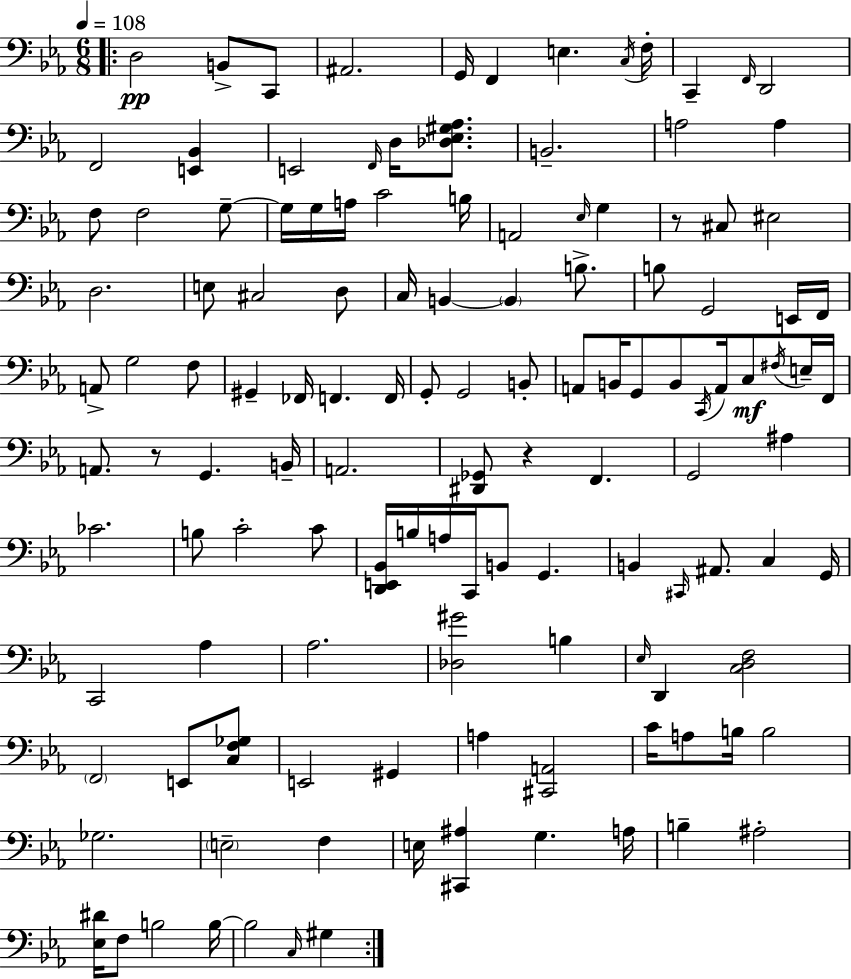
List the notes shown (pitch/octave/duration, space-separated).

D3/h B2/e C2/e A#2/h. G2/s F2/q E3/q. {C3/s} F3/s C2/q {F2/s} D2/h F2/h [E2,Bb2]/q E2/h {F2/s} D3/s [Db3,Eb3,G#3,Ab3]/e. B2/h. A3/h A3/q F3/e F3/h G3/e G3/s G3/s A3/s C4/h B3/s A2/h {Eb3/s} G3/q R/e C#3/e E#3/h D3/h. E3/e C#3/h D3/e C3/s B2/q B2/q B3/e. B3/e G2/h E2/s F2/s A2/e G3/h F3/e G#2/q Fb2/s F2/q. F2/s G2/e G2/h B2/e A2/e B2/s G2/e B2/e {C2/s} A2/s C3/e {F#3/s} E3/s F2/s A2/e. R/e G2/q. B2/s A2/h. [D#2,Gb2]/e R/q F2/q. G2/h A#3/q Cb4/h. B3/e C4/h C4/e [D2,E2,Bb2]/s B3/s A3/s C2/s B2/e G2/q. B2/q {C#2/s} A#2/e. C3/q G2/s C2/h Ab3/q Ab3/h. [Db3,G#4]/h B3/q {Eb3/s} D2/q [C3,D3,F3]/h F2/h E2/e [C3,F3,Gb3]/e E2/h G#2/q A3/q [C#2,A2]/h C4/s A3/e B3/s B3/h Gb3/h. E3/h F3/q E3/s [C#2,A#3]/q G3/q. A3/s B3/q A#3/h [Eb3,D#4]/s F3/e B3/h B3/s B3/h {C3/s} G#3/q